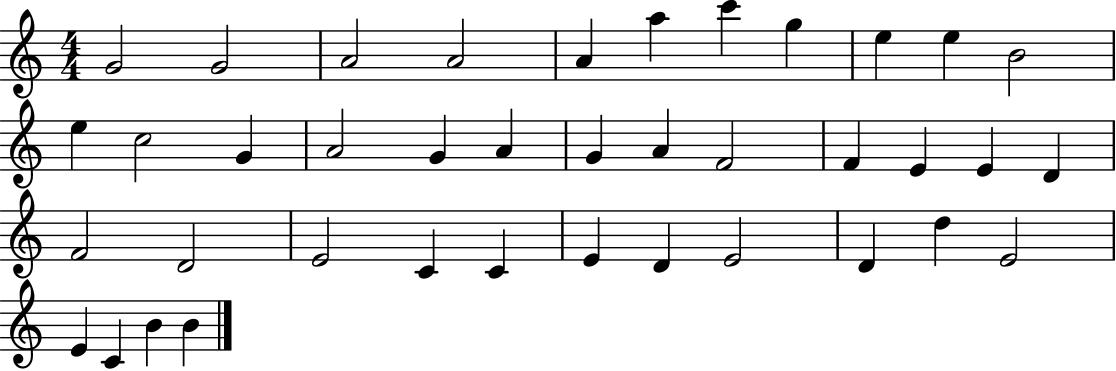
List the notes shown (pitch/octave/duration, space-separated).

G4/h G4/h A4/h A4/h A4/q A5/q C6/q G5/q E5/q E5/q B4/h E5/q C5/h G4/q A4/h G4/q A4/q G4/q A4/q F4/h F4/q E4/q E4/q D4/q F4/h D4/h E4/h C4/q C4/q E4/q D4/q E4/h D4/q D5/q E4/h E4/q C4/q B4/q B4/q